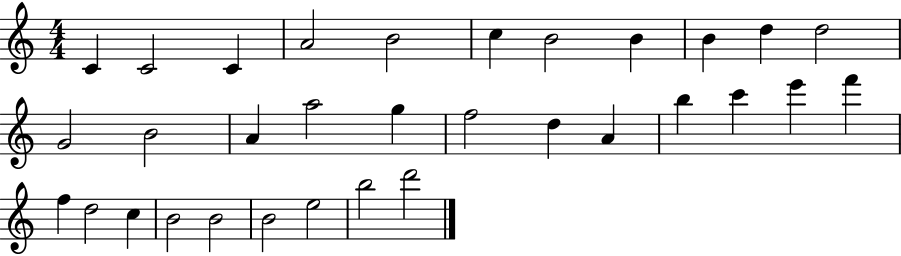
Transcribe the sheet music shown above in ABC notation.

X:1
T:
M:4/4
L:1/8
K:C
C2 C4 C2 | A4 B4 | c2 B4 B2 | B2 d2 d4 |
G4 B4 | A2 a4 g2 | f4 d2 A2 | b2 c'2 e'2 f'2 |
f2 d4 c2 | B4 B4 | B4 e4 | b4 d'4 |]